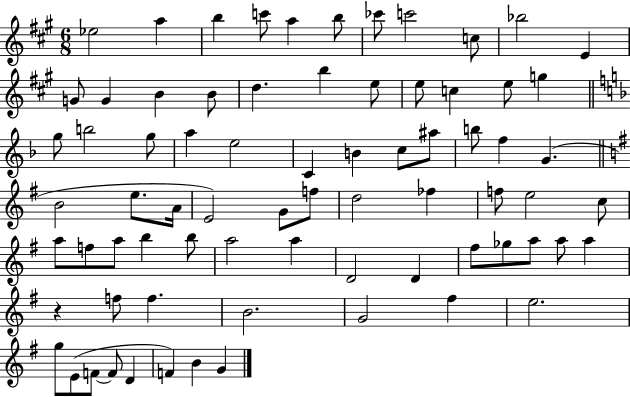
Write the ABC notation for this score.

X:1
T:
M:6/8
L:1/8
K:A
_e4 a2 | b2 =c' a2 b | _c' =c'4 =c | _b4 E2 |
=G =G2 B2 B | d3 b2 e | e =c2 e =g2 ||
K:F
g =b4 g | a2 e4 | C2 =B2 c ^a | =b f2 (G3 ||
K:G
B4 e3/2 A/2 | E4) G =f | d4 _f2 | =f e4 c |
a =f a b2 b | a4 a2 | D4 D2 | f _g a a a2 |
z2 =f =f3 | B6 | G4 f2 | e6 |
g (E =F- =F D2 | =F2) B2 G2 |]